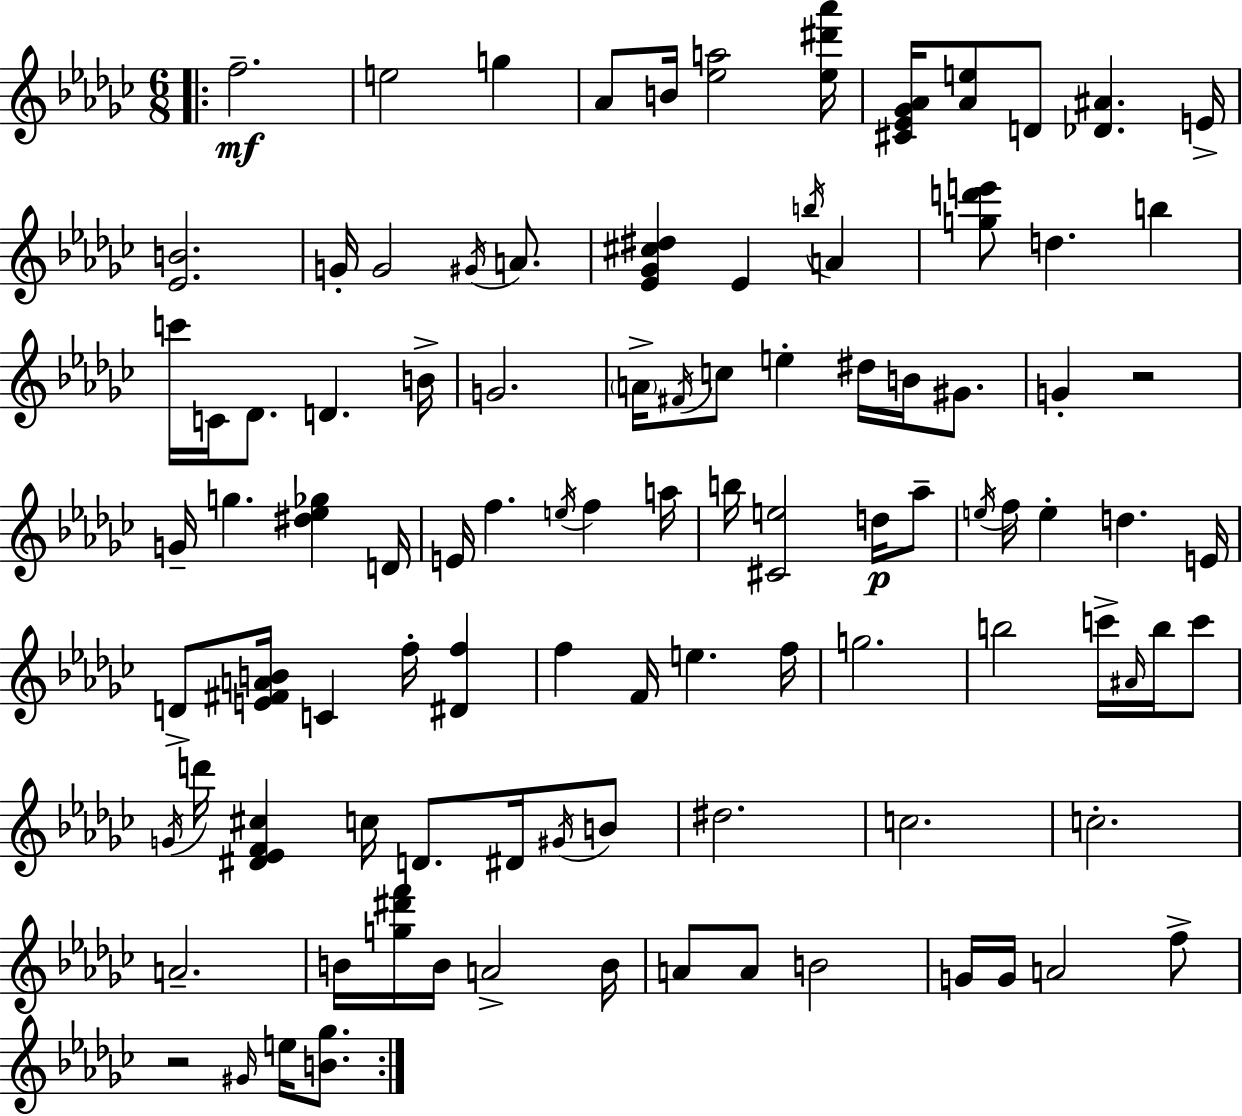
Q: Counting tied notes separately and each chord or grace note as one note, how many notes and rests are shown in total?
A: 100